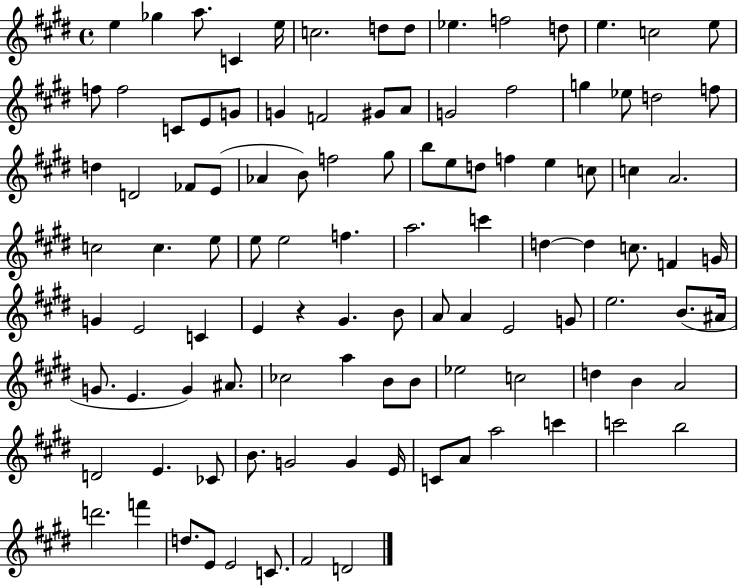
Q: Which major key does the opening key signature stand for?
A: E major